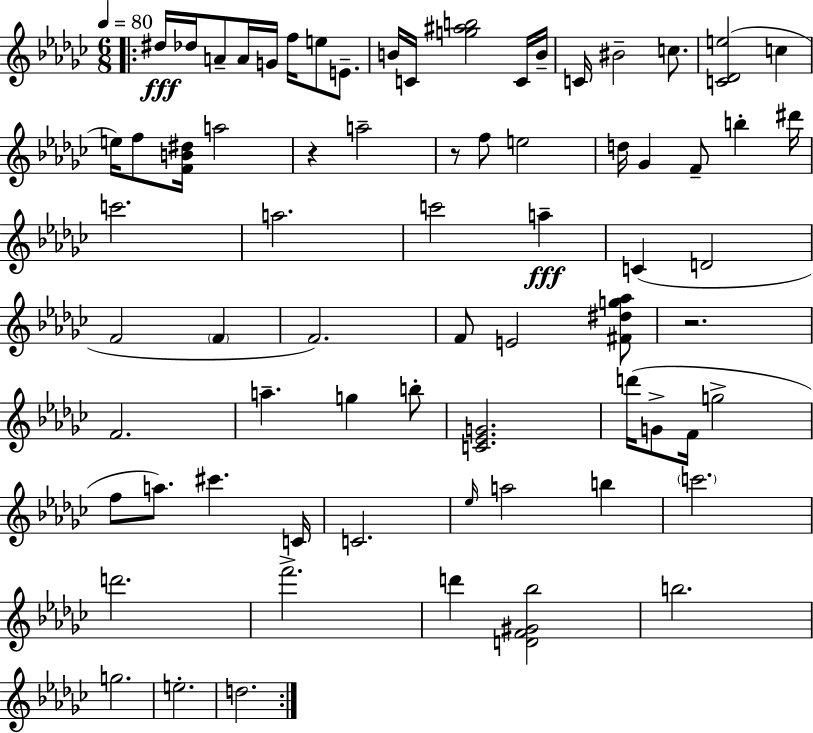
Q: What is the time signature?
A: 6/8